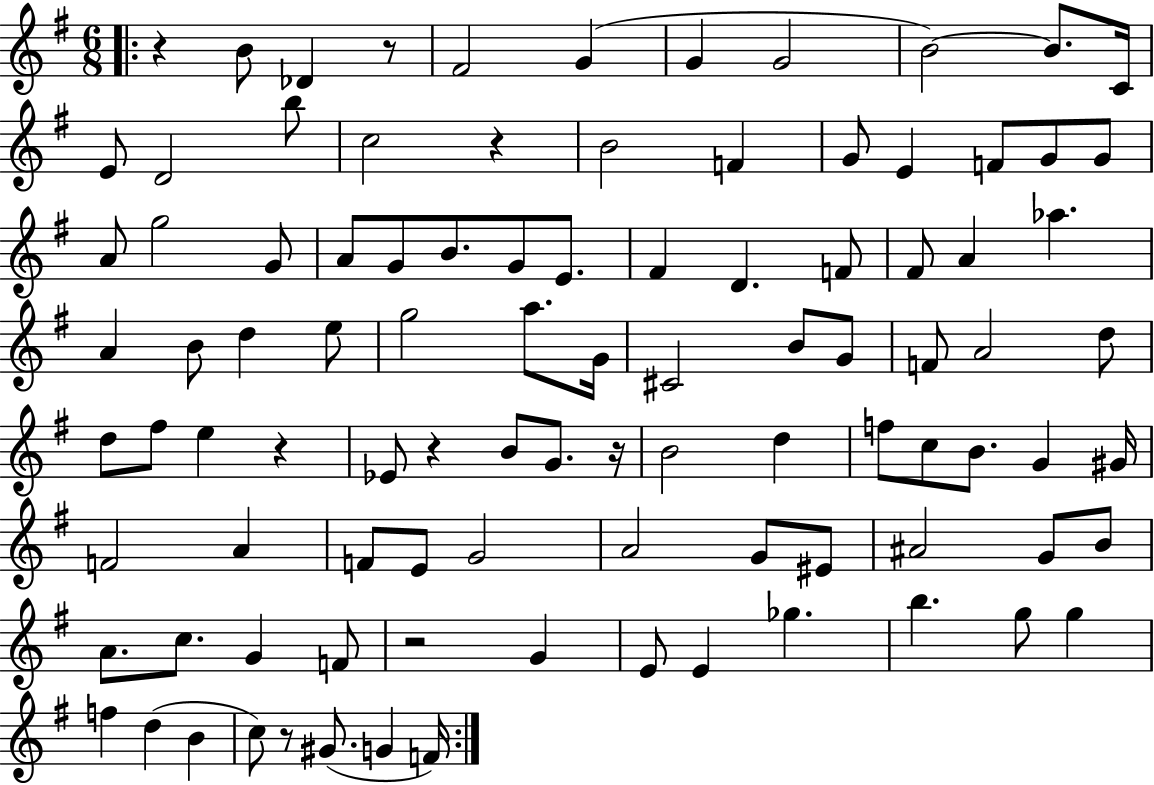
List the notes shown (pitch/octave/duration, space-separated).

R/q B4/e Db4/q R/e F#4/h G4/q G4/q G4/h B4/h B4/e. C4/s E4/e D4/h B5/e C5/h R/q B4/h F4/q G4/e E4/q F4/e G4/e G4/e A4/e G5/h G4/e A4/e G4/e B4/e. G4/e E4/e. F#4/q D4/q. F4/e F#4/e A4/q Ab5/q. A4/q B4/e D5/q E5/e G5/h A5/e. G4/s C#4/h B4/e G4/e F4/e A4/h D5/e D5/e F#5/e E5/q R/q Eb4/e R/q B4/e G4/e. R/s B4/h D5/q F5/e C5/e B4/e. G4/q G#4/s F4/h A4/q F4/e E4/e G4/h A4/h G4/e E#4/e A#4/h G4/e B4/e A4/e. C5/e. G4/q F4/e R/h G4/q E4/e E4/q Gb5/q. B5/q. G5/e G5/q F5/q D5/q B4/q C5/e R/e G#4/e. G4/q F4/s